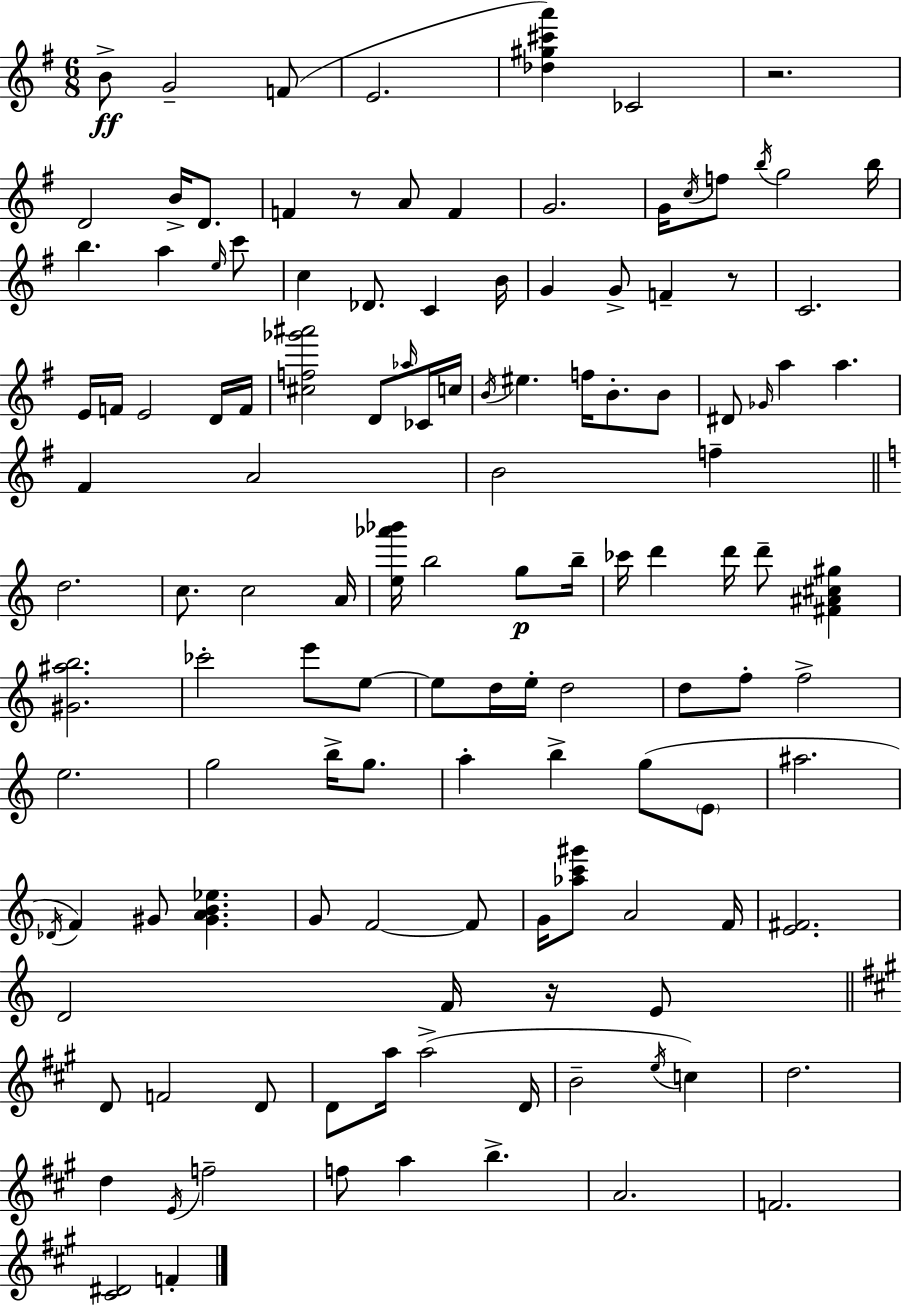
X:1
T:
M:6/8
L:1/8
K:G
!ff!!accent!B !tenuto!G4 (=F | E6 | [_d^g^c'a']2) _C4 | z6 |
D4 !accent!B/2 D3/2 | =F2 z A =F2 | G6 | G/2 {/c/2} =f {/b/2} g4 b/2 |
b3 a2 {e/2} c' | c2 _D3/2 C2 B/2 | G2 !accent!G !tenuto!=F2 z | C6 |
E/2 =F/2 E4 D/2 =F/2 | [^c=f_g'^a']4 D {_a/2} _C/2 =c/2 | {/B/2} ^e3 =f/2 .B3/2 B | ^D {_G/2} a2 a3 |
F2 A4 | B4 !tenuto!=f2 ||
K:Am
d6 | c3/2 c4 A/2 | [e_a'_b']/2 =b4 !p!g !tenuto!=b/2 | _c'/2 d'2 d'/2 !tenuto!d' [^F^A^c^g]2 |
[^G^ab]6 | ._c'4 e' e- | e d/2 .e/2 d4 | d .f !accent!f4 |
e6 | g4 !accent!b/2 g3/2 | .a2 !accent!b2 (g E | ^a6 |
{/_D/2} F2) ^G [^GAB_e]3 | G F4- F | G/2 [_ac'^g'] =A4 F/2 | [E^F]6 |
D4 F/2 z/2 E ||
K:A
D =F4 D | D a/2 (!accent!a4 D/2 | !tenuto!B4 {/e/2} =c2) | d6 |
d2 {/E/2} !tenuto!=f4 | =f a2 !accent!b3 | A6 | =F6 |
[C^D]4 .=F2 |]